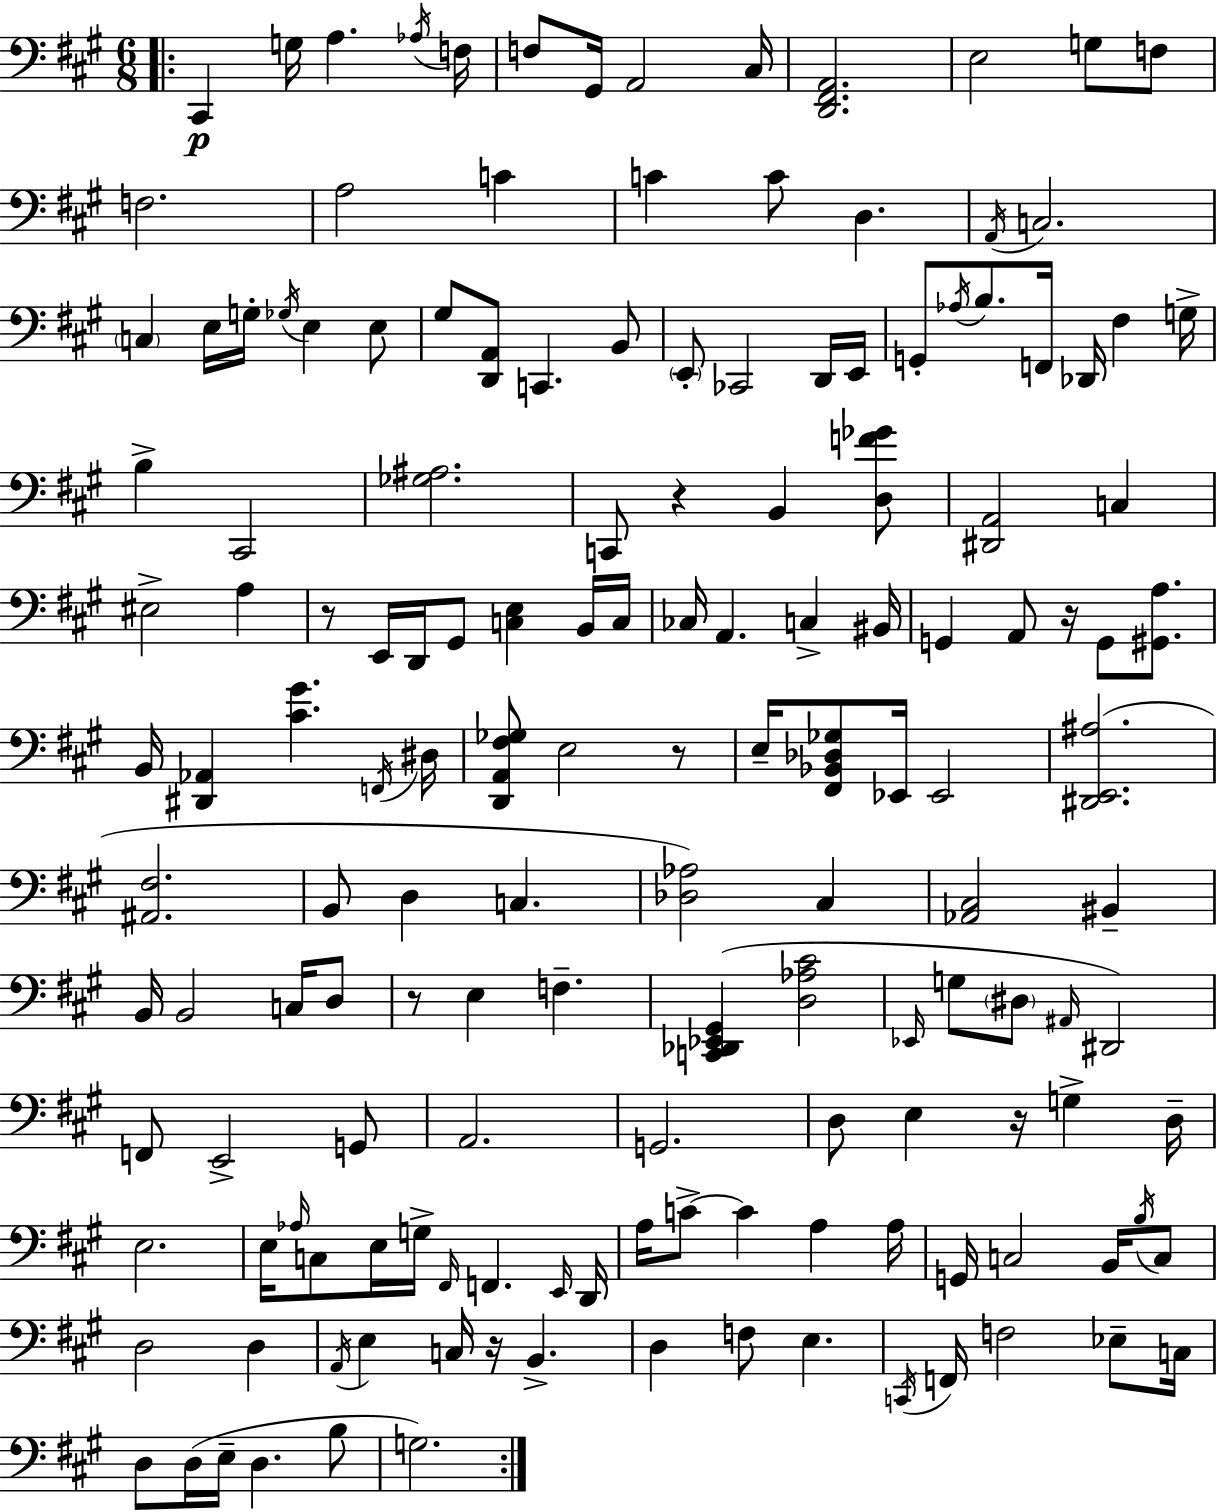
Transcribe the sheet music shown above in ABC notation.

X:1
T:
M:6/8
L:1/8
K:A clef=bass
|: !p!C,,2 =G,/2 A,3 {/_A,/2} =F,/2 | =F, G,,/2 A,,4 C,/2 | [D,,F,,A,,]6 | E,4 =G, =F, |
=F,6 | A,4 =C2 | =C2 =C D,3 | {/A,,/2} =C,6 |
=C,2 E,/2 .=G,/2 {/_G,/2} E,2 E, | G, [D,,A,,] =C,,3 B,, | .E,, _C,,4 D,,/2 E,,/2 | .=G,, {/_A,/2} B,3/2 =F,,/2 _D,,/2 ^F,2 !accent!=G,/2 |
!accent!B,2 C,,4 | [_G,^A,]6 | =C,, z2 B,,2 [D,=F_G] | [^D,,A,,]4 =C,2 |
!accent!^E,4 A,2 | z E,,/2 D,,/2 G,, [=C,E,]2 B,,/2 =C,/2 | _C,/2 A,,3 !accent!=C,2 ^B,,/2 | =G,,2 A,, z/2 =G,, [^G,,A,]3/2 |
B,,/2 [^D,,_A,,]2 [CG]3 {/=F,,/2} ^D,/2 | [D,,A,,F,_G,] E,4 z | !tenuto!E,/2 [F,,_B,,_D,_G,] _E,,/2 _E,,4 | ([^D,,E,,^A,]6 |
[^A,,F,]6 | B,, D,2 =C,3 | [_D,_A,]4) C,2 | [_A,,C,]4 !tenuto!^B,,2 |
B,,/2 B,,4 =C,/2 D, | z E,2 !tenuto!=F,3 | ([=C,,_D,,_E,,G,,]2 [=D,_A,^C]4 | {_E,,/2} =G, ^D, {^A,,/2} ^D,,4) |
=F,, !accent!E,,4 =G,, | A,,6 | =G,,6 | D, E,2 z/2 !accent!=G,2 !tenuto!D,/2 |
E,6 | E,/2 {_A,/2} =C, E,/2 !accent!=G,/2 {F,,/2} =F,,3 {E,,/2} D,,/2 | A,/2 !accent!=C- =C2 A,2 A,/2 | =G,,/2 =C,4 B,,/2 {/B,/2} =C, |
D,4 D,2 | {/A,,/2} E,2 =C,/2 z/2 !accent!B,,3 | D,2 =F, E,3 | {/=C,,/2} =F,,/2 =F,4 !tenuto!_E, =C,/2 |
D, (D,/2 !tenuto!E,/2 D,3 B, | =G,6) :|